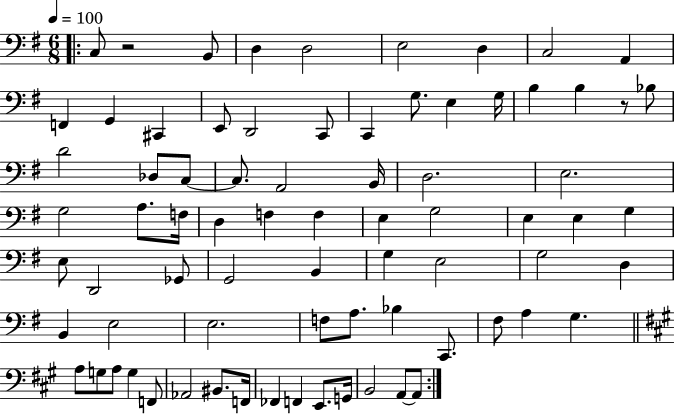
X:1
T:
M:6/8
L:1/8
Q:1/4=100
K:G clef=bass
|: C, z4 B,, | D,2 D,4 | E,4 D,2 | C,4 A,,2 |
=F,,2 G,,2 ^C,,2 | E,, D,,4 C,, | C,,2 G,3/2 E,2 G,/2 | B,2 B,2 z _B, |
D4 _D, C,- | C,3/2 A,,4 B,,/2 | D,6 | E,6 |
G,4 A,3/2 =F,/2 | D,2 =F,2 =F,2 | E,2 G,4 | E,2 E,2 G,2 |
E, D,,4 _G,, | G,,4 B,,2 | G,2 E,4 | G,4 D,2 |
B,,2 E,4 | E,6 | =F, A,3/2 _B,2 C,,3/2 | F, A,2 G,3 ||
K:A clef=bass
A, =G, A, =G,2 =F,, | _A,,4 ^B,,3/2 =F,,/2 | _F,,2 =F,,2 E,,3/2 =G,,/2 | B,,4 A,,- A,, :|